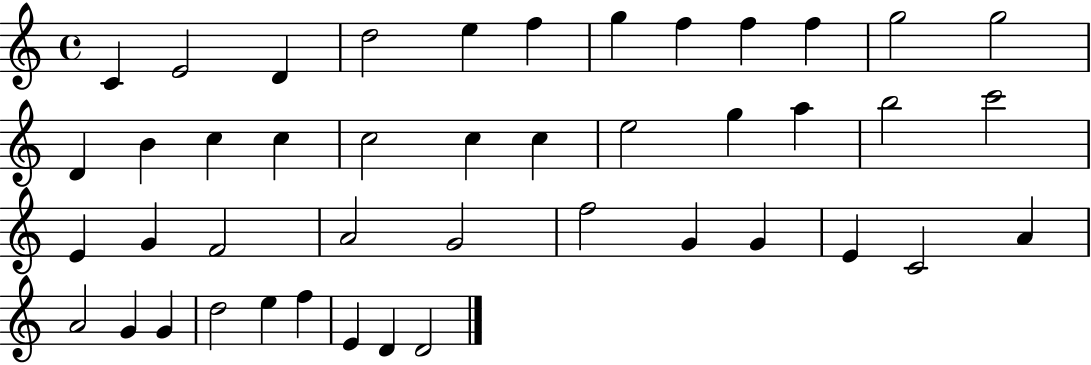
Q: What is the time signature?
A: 4/4